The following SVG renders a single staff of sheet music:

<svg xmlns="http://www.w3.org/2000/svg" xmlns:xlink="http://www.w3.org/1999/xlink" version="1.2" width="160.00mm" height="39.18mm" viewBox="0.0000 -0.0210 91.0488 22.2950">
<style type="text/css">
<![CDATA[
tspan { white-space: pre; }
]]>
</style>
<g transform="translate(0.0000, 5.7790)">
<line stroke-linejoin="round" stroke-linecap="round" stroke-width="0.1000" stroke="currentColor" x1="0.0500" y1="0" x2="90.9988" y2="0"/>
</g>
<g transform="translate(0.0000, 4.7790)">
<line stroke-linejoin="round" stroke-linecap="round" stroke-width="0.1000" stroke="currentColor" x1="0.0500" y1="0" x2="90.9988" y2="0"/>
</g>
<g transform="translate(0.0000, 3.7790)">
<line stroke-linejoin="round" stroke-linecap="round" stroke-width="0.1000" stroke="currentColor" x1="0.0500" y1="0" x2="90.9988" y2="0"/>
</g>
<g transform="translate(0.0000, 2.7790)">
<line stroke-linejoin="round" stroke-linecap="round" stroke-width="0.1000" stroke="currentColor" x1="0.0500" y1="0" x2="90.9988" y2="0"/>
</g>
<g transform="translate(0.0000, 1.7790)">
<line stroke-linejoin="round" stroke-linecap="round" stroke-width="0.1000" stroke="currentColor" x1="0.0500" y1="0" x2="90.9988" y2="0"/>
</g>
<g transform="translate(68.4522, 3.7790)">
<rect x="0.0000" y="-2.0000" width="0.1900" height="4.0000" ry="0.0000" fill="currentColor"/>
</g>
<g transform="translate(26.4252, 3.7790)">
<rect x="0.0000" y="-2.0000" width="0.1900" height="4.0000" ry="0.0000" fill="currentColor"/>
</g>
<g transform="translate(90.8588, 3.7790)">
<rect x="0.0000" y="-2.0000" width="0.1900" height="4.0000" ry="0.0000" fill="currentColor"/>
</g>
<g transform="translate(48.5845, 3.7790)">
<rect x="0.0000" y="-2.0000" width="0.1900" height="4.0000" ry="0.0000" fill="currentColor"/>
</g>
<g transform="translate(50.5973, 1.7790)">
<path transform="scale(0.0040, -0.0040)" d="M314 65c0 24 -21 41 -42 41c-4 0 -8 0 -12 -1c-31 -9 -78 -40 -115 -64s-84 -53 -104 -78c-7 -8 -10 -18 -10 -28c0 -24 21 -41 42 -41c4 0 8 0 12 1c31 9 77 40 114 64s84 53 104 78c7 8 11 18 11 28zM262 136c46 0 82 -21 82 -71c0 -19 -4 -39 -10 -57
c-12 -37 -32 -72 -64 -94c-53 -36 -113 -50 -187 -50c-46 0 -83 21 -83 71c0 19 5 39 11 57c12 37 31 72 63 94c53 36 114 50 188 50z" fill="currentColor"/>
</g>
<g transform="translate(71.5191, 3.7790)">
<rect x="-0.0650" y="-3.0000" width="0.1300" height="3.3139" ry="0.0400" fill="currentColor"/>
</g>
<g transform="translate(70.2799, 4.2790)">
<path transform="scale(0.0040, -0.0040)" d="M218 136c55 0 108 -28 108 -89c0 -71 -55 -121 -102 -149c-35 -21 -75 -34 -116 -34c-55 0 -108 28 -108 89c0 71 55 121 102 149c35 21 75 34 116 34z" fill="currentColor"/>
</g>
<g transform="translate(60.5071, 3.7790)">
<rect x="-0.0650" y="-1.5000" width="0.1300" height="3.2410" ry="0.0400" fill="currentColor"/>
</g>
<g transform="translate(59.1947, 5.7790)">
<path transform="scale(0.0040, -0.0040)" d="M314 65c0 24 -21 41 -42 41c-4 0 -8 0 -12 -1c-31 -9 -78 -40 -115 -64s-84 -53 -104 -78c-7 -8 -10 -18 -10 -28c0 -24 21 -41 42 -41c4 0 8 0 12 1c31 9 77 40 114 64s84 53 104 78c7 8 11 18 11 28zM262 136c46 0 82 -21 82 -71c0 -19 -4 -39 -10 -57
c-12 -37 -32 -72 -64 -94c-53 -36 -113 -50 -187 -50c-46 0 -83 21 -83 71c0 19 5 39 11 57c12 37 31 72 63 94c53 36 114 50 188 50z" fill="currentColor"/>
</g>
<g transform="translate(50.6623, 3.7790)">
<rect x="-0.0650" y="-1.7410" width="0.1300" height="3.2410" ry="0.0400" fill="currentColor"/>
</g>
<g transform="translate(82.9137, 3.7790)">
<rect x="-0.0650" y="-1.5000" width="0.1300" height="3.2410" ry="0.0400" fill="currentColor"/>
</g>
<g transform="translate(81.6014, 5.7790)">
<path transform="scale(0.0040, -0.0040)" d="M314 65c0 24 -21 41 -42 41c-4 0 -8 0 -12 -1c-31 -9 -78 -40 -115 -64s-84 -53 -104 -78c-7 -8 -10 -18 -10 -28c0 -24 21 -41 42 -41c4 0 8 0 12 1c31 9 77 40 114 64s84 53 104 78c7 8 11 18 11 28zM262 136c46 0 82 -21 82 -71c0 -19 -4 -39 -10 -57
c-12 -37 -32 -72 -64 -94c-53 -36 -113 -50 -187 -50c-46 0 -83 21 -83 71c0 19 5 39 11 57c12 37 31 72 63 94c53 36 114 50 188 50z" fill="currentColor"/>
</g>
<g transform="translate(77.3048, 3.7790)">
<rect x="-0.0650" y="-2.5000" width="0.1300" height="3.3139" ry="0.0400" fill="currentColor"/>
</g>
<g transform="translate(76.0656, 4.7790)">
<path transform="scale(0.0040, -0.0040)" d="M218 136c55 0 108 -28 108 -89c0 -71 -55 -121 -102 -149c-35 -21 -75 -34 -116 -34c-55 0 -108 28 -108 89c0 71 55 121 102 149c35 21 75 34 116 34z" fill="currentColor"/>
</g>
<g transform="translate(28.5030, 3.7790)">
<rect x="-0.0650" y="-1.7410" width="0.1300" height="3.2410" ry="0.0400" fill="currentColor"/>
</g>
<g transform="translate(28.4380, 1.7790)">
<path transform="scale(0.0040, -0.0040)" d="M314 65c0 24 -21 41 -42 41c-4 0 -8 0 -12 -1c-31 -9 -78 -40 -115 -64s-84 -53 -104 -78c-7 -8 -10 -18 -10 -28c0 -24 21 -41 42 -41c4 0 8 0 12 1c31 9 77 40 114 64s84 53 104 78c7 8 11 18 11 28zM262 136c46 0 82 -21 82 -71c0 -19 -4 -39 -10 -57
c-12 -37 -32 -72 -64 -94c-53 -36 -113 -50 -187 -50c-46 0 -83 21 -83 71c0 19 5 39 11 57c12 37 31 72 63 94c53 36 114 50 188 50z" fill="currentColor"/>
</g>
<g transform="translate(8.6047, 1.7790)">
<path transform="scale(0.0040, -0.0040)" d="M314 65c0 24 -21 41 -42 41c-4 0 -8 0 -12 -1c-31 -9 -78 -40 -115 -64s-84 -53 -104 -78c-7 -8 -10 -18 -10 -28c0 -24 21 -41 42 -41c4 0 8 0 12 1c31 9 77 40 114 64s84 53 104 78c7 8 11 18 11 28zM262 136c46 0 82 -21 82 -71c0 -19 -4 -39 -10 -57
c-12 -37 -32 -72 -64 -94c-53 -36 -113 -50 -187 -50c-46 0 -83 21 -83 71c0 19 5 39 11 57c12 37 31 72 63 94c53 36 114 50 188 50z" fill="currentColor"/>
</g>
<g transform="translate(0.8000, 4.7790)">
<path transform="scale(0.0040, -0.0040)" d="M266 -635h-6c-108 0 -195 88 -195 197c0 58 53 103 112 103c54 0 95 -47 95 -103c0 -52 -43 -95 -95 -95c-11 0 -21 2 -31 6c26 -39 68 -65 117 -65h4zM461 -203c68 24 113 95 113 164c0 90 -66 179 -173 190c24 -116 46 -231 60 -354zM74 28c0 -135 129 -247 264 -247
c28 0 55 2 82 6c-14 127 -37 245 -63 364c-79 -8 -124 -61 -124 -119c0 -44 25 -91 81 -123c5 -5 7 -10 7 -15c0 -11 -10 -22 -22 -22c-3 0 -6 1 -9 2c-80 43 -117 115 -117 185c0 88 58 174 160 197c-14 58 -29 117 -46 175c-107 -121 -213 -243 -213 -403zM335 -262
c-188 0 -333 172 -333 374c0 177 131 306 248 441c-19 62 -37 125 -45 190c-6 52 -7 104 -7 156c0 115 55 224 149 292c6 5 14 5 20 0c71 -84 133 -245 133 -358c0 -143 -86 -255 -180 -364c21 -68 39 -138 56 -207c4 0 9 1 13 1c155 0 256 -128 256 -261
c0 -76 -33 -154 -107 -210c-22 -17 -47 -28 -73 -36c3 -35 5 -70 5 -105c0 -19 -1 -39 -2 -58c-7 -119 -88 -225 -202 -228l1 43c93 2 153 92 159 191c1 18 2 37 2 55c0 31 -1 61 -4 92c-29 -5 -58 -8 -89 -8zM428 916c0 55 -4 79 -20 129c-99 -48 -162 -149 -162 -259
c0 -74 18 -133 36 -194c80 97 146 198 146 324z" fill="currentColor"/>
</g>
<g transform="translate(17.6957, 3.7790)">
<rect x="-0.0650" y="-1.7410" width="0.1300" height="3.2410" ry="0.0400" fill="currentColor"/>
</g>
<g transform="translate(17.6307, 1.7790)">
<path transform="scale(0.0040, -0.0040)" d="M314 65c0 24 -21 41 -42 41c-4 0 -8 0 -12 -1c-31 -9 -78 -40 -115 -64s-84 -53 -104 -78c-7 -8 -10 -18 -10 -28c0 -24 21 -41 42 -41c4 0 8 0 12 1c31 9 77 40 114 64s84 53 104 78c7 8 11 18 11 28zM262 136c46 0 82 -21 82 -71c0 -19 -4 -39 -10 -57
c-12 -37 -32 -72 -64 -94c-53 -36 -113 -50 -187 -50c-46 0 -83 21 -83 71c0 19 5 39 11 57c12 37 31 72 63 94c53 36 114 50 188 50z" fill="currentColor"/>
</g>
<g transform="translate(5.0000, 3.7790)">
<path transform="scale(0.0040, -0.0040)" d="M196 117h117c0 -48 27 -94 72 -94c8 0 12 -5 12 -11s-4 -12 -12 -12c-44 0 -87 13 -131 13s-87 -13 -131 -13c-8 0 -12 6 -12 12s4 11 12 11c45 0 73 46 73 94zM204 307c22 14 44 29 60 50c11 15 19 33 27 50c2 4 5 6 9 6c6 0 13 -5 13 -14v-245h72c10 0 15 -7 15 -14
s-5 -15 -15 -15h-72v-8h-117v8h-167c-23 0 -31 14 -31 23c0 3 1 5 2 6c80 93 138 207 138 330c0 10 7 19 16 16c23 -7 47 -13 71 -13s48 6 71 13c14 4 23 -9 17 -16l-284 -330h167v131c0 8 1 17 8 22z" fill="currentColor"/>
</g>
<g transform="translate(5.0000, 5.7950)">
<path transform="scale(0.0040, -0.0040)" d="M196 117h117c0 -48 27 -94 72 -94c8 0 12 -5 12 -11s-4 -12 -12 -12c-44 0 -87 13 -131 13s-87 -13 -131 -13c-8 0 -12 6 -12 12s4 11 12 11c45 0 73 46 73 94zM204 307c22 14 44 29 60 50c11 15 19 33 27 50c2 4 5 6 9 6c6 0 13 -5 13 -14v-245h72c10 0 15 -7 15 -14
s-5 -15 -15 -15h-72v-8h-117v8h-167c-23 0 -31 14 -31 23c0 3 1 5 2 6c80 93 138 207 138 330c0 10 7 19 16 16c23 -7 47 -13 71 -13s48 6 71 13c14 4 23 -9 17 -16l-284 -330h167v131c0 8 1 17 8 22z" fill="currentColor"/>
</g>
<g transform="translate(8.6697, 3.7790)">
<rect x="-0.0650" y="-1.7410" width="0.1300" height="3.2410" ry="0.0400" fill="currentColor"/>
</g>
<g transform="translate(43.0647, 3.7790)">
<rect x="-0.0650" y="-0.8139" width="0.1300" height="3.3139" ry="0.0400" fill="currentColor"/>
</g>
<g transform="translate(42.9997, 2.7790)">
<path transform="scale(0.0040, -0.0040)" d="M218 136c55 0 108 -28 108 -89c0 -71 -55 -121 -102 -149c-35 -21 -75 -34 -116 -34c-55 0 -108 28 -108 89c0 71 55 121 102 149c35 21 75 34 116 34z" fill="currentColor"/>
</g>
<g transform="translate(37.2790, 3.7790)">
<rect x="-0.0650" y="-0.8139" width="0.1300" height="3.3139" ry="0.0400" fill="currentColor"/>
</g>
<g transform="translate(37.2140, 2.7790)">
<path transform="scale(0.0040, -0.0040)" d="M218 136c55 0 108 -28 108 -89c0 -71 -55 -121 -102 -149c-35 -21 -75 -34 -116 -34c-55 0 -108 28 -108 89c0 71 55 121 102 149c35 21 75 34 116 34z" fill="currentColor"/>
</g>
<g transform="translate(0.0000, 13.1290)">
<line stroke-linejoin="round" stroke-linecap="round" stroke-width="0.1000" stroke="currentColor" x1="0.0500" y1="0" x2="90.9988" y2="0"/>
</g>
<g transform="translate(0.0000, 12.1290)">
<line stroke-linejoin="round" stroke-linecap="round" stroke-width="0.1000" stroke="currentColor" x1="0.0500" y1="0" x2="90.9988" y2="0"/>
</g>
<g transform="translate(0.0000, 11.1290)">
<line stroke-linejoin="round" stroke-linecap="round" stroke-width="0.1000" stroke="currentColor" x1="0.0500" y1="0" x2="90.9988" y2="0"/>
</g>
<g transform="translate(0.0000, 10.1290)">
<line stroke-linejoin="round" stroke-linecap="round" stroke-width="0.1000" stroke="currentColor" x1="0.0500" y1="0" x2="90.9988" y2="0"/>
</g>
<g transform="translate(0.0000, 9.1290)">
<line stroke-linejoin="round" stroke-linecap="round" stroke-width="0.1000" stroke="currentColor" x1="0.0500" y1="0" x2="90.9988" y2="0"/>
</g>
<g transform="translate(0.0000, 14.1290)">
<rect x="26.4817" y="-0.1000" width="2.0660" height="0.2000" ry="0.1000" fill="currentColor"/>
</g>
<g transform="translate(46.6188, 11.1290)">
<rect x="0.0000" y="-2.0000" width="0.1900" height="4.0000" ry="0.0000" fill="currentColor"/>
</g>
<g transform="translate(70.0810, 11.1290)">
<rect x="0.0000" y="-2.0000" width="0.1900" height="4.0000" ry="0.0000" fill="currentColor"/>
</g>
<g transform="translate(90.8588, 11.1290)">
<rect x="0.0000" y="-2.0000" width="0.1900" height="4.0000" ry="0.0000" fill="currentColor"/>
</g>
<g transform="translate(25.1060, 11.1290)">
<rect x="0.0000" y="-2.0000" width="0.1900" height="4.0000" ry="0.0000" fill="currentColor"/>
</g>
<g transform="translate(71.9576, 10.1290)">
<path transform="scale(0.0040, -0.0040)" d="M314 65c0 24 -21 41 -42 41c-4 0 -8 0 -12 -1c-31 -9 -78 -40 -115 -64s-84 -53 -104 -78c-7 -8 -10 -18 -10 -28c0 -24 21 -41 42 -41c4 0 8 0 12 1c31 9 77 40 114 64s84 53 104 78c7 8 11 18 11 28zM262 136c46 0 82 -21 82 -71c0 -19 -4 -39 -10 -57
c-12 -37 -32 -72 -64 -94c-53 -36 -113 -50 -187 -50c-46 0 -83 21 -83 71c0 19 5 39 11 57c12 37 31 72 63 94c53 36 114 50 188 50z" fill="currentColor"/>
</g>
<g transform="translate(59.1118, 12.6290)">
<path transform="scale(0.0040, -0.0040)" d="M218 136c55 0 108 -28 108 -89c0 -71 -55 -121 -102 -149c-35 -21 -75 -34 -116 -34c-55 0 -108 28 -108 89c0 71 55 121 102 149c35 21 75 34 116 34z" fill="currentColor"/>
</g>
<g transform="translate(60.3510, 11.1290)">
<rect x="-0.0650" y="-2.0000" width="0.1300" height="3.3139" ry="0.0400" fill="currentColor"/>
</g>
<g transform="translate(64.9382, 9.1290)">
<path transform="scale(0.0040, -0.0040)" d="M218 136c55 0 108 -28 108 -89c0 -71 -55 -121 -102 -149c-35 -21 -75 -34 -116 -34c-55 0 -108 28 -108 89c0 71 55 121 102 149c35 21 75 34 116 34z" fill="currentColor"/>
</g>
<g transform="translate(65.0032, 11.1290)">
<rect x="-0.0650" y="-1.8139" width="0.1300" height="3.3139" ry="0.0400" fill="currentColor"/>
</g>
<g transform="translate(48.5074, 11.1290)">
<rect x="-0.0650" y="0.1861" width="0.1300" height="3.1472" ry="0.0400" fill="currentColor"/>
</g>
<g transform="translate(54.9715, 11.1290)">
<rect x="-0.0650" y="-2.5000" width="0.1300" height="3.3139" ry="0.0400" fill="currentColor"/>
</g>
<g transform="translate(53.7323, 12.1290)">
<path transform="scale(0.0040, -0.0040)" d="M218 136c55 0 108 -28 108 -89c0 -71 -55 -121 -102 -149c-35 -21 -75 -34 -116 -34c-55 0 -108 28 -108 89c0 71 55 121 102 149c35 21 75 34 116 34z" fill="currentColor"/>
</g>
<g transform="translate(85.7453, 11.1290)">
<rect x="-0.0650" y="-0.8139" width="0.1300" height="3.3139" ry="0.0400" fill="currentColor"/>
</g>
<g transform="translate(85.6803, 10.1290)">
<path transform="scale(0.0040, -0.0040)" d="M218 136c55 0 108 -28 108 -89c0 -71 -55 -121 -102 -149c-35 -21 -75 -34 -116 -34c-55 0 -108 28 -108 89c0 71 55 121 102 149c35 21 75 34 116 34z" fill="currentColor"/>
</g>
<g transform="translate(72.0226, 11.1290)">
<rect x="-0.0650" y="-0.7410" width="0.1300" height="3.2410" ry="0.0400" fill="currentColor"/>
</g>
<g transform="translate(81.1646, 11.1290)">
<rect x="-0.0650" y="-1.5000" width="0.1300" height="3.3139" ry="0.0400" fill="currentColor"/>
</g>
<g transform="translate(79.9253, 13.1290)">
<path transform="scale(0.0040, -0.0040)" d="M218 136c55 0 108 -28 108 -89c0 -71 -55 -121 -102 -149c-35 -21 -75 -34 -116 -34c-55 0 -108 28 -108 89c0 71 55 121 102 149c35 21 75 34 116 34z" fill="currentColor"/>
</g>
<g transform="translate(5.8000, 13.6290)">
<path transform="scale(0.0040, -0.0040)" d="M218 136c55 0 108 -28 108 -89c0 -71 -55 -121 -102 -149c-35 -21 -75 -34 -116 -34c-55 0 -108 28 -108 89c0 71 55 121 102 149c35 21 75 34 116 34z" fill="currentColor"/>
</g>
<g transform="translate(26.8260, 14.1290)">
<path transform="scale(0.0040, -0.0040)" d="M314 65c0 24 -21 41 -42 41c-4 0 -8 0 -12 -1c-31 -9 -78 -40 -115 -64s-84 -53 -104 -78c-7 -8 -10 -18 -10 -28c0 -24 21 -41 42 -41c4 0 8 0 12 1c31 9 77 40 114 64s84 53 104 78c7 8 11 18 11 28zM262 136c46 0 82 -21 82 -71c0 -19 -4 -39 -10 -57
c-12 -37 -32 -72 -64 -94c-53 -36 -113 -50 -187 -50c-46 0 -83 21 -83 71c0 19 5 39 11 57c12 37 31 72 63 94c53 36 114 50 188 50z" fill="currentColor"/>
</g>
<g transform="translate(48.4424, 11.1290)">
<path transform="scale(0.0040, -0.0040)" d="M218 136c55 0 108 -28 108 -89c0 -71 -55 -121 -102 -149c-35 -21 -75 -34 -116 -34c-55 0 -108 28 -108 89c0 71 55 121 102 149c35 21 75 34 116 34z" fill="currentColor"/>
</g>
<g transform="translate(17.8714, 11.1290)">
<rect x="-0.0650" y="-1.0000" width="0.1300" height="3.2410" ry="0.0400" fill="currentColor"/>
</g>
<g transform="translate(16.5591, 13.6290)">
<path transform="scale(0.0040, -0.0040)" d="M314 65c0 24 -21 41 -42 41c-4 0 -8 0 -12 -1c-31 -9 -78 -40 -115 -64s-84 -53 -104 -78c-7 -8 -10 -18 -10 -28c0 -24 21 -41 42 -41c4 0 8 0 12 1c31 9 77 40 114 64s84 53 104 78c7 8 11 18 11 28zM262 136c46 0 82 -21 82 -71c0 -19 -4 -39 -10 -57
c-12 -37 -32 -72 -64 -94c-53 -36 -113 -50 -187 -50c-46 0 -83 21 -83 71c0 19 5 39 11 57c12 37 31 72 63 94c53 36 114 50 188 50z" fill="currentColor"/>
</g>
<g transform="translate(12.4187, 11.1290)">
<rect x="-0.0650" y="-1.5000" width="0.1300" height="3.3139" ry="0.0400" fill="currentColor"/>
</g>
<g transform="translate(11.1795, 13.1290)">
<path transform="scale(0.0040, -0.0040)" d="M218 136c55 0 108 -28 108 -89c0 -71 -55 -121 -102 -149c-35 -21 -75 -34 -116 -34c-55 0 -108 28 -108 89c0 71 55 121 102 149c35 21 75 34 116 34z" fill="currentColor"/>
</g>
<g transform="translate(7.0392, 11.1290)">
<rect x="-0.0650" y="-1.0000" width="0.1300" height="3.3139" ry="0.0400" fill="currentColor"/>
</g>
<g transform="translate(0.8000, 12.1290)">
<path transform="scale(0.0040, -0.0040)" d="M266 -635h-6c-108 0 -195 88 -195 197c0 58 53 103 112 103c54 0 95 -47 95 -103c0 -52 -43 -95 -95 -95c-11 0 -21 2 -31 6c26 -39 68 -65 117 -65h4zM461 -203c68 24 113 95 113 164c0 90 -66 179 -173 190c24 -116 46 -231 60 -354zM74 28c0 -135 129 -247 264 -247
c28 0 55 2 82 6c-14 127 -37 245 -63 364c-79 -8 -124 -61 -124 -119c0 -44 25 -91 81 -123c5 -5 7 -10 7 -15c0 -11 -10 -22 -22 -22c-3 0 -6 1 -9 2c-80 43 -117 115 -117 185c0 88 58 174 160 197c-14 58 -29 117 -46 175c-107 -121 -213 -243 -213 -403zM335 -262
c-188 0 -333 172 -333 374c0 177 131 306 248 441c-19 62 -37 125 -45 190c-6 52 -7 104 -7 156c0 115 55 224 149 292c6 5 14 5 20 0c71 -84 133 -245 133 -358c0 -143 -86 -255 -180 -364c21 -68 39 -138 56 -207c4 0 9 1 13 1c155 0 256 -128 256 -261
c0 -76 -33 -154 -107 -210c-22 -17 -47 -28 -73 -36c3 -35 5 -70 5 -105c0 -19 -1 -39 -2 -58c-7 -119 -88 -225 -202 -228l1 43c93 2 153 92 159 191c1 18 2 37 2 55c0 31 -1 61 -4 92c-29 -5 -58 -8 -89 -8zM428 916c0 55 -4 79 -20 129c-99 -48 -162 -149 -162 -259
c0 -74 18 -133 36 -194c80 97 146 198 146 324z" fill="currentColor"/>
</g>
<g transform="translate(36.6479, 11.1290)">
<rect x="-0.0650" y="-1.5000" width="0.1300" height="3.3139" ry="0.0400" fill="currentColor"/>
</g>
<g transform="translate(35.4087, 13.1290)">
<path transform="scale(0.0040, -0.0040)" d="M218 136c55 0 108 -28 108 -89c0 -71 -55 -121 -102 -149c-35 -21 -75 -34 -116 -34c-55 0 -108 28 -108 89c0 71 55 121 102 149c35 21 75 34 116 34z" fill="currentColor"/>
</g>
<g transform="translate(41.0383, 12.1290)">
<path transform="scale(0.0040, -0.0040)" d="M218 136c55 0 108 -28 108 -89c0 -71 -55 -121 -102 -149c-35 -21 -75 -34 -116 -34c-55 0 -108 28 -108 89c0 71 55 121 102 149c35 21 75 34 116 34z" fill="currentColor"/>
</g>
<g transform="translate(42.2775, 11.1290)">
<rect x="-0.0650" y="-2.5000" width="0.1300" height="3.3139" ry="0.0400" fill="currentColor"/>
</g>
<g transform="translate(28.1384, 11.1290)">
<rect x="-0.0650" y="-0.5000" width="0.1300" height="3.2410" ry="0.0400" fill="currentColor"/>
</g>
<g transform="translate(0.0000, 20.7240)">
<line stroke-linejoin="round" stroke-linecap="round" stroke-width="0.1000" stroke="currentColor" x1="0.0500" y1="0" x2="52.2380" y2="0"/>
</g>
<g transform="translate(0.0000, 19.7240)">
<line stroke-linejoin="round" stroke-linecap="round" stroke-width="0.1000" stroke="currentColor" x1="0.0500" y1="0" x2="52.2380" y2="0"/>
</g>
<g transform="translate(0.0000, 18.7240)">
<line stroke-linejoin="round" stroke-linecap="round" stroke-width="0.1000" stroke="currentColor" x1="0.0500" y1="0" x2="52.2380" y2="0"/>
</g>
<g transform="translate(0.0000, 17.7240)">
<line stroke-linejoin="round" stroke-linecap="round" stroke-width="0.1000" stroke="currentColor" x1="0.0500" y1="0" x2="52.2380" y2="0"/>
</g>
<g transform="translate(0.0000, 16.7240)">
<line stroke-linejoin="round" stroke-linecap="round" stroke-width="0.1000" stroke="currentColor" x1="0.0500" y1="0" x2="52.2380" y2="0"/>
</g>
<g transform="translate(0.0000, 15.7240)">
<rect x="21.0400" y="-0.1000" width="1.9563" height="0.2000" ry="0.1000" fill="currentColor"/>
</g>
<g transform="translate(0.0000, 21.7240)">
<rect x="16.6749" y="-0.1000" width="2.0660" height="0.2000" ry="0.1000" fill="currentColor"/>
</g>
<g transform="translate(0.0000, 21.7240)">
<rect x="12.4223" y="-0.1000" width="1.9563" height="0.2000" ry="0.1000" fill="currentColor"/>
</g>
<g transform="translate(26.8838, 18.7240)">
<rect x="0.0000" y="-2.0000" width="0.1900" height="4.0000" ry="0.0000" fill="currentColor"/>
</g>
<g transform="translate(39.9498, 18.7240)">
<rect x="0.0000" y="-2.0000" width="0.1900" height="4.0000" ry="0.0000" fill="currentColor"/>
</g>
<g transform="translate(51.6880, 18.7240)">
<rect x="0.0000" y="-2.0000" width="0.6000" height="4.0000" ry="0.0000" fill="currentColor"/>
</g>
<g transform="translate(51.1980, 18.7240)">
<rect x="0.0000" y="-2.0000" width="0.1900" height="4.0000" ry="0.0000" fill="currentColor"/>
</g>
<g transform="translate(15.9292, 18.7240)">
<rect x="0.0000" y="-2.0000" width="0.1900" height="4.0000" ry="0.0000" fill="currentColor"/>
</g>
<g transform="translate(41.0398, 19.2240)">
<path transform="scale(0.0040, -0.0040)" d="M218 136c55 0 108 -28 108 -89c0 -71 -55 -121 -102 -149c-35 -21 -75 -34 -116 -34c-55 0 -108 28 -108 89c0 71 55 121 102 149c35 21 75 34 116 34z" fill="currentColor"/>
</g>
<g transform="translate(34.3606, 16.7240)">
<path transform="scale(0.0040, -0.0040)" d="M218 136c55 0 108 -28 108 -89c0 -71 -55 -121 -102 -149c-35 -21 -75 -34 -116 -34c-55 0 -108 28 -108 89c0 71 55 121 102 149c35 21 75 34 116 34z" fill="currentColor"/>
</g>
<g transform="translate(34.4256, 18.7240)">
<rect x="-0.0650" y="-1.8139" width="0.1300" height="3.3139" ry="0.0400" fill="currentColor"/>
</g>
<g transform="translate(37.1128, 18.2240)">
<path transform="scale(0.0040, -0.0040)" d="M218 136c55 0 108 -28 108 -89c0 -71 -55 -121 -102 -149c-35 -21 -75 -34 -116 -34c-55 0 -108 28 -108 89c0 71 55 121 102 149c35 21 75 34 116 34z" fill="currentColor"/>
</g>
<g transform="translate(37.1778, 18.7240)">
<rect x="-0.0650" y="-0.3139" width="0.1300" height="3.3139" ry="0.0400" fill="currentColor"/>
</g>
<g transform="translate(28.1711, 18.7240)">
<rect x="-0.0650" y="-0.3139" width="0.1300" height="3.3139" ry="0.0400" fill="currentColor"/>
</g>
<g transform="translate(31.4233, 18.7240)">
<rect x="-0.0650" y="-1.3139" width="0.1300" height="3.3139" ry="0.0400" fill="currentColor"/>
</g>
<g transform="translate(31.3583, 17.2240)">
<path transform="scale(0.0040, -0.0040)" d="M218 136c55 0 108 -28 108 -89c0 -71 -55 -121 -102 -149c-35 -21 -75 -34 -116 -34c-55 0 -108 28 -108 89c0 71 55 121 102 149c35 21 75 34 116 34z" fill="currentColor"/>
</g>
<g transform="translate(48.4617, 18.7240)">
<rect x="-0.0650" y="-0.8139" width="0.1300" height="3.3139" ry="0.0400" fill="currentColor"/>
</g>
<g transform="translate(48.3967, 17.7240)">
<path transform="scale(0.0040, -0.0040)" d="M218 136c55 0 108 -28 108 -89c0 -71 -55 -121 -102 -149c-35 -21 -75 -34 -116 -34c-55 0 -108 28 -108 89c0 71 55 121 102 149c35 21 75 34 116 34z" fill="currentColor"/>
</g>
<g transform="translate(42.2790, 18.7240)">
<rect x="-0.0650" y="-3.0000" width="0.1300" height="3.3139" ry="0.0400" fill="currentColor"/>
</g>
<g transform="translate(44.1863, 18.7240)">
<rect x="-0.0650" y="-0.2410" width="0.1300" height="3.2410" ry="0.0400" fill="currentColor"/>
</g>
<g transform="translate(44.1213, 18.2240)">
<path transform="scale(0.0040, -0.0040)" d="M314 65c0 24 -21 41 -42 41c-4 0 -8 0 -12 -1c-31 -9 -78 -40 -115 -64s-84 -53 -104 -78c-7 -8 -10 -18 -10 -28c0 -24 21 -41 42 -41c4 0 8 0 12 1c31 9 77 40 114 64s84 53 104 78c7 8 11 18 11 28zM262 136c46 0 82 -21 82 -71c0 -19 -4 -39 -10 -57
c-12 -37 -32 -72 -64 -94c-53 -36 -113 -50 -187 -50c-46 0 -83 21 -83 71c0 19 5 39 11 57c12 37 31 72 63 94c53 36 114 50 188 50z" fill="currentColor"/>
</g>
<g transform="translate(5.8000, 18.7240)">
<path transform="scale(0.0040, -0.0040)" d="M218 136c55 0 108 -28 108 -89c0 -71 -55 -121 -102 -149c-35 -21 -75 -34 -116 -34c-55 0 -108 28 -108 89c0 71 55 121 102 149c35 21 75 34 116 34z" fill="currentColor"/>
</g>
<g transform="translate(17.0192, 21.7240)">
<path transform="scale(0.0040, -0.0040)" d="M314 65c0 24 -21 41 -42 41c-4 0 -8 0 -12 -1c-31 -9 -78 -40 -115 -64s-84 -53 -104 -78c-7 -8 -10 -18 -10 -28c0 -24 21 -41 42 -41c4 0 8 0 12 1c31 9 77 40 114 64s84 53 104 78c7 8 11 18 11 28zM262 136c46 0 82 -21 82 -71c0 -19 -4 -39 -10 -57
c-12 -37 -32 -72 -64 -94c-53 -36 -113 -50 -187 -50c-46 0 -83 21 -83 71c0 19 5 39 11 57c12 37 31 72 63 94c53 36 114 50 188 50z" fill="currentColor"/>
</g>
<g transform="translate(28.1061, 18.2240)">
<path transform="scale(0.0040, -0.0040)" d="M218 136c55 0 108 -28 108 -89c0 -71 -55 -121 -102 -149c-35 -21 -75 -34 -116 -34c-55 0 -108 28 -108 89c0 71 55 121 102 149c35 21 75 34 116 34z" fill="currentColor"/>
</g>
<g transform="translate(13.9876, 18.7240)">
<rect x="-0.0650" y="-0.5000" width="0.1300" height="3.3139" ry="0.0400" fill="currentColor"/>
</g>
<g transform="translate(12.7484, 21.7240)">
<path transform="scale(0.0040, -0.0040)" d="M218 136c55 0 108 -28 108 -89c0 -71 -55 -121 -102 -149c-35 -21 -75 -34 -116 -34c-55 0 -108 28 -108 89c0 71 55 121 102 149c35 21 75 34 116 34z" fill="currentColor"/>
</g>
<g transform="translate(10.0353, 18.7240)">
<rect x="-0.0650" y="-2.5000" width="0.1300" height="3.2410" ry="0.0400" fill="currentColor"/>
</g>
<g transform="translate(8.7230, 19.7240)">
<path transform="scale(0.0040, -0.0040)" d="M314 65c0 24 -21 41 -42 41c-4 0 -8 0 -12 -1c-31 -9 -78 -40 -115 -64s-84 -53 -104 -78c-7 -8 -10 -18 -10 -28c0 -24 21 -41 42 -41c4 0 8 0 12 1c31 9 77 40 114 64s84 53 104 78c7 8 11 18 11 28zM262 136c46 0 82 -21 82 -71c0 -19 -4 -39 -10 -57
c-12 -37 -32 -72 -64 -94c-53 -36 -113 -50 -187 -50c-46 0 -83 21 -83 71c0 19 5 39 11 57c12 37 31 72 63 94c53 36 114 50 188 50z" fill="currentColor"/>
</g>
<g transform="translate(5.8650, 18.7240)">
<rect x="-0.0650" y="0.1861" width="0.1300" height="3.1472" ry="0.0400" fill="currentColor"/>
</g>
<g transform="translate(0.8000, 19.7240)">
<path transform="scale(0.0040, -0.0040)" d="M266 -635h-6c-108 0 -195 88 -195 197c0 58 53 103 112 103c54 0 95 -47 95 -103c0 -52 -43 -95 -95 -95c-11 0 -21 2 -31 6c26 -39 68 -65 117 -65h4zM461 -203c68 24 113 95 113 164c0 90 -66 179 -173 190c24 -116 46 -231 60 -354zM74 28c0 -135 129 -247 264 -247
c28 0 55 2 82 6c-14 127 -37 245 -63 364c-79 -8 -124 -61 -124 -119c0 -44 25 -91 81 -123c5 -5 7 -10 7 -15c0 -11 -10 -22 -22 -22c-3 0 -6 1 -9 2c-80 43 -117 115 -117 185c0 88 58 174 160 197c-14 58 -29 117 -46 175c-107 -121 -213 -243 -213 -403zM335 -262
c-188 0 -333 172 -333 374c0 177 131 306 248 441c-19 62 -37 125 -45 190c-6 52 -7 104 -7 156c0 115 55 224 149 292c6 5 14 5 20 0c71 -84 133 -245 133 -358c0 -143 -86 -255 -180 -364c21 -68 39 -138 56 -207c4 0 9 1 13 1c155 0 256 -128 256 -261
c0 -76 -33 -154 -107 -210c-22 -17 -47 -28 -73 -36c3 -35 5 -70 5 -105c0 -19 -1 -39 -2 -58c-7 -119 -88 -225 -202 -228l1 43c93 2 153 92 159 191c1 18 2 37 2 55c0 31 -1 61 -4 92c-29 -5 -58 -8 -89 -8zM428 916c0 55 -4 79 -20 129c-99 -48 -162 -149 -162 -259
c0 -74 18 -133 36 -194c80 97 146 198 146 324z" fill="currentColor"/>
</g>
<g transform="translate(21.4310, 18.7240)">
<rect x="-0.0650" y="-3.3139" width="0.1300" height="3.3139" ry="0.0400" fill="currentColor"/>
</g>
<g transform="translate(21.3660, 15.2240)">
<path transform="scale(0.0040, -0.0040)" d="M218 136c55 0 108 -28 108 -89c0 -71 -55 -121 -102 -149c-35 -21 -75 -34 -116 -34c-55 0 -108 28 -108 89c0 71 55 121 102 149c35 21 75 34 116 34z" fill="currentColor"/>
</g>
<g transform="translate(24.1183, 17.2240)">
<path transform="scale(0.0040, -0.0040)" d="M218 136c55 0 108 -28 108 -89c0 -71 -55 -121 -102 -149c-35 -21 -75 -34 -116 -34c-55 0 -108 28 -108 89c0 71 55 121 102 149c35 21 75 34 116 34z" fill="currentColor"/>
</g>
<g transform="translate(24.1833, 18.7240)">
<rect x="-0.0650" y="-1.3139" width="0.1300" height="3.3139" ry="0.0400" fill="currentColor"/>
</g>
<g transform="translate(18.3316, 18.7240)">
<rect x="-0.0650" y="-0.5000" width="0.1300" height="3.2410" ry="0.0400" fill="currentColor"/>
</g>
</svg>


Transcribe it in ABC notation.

X:1
T:
M:4/4
L:1/8
K:C
f4 f4 | f4 d2 d2 | f4 E4 | A2 G2 E4 |
D2 E2 D4 | C4 E2 G2 | B2 G2 F2 f2 | d4 E2 d2 |
B2 G4 C2 | C4 b2 e2 | c2 e2 f2 c2 | A2 c4 d2 |]